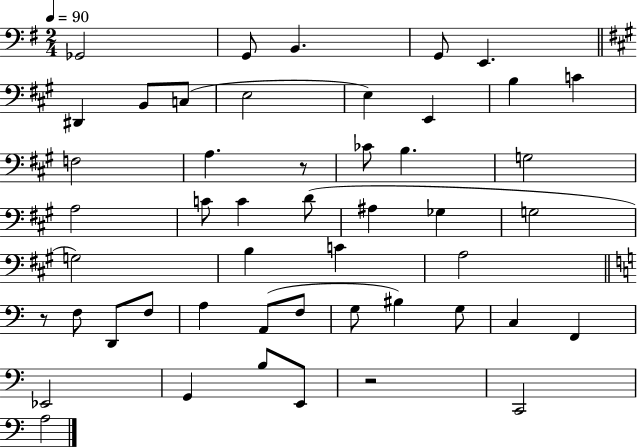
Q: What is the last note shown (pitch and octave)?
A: A3